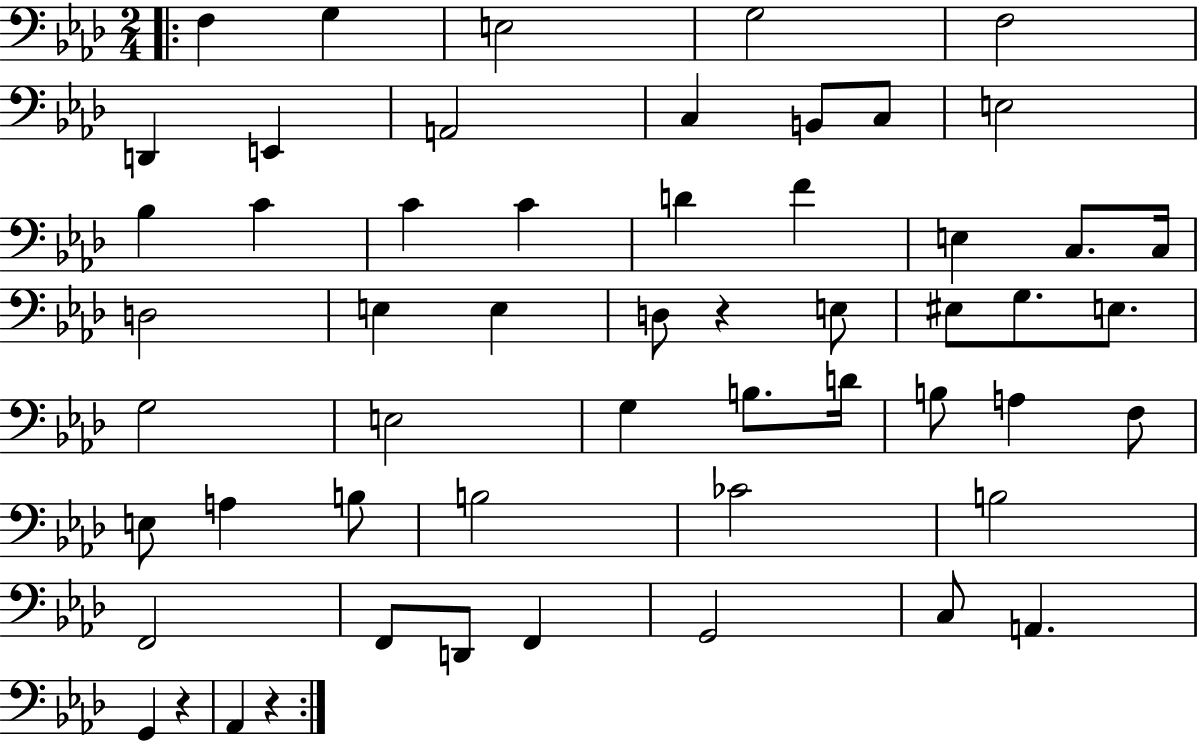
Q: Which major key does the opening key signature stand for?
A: Ab major